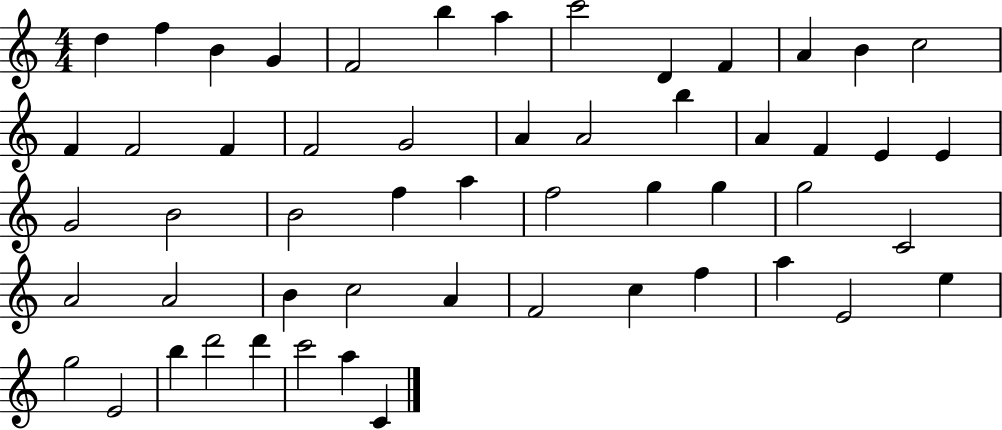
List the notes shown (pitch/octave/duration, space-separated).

D5/q F5/q B4/q G4/q F4/h B5/q A5/q C6/h D4/q F4/q A4/q B4/q C5/h F4/q F4/h F4/q F4/h G4/h A4/q A4/h B5/q A4/q F4/q E4/q E4/q G4/h B4/h B4/h F5/q A5/q F5/h G5/q G5/q G5/h C4/h A4/h A4/h B4/q C5/h A4/q F4/h C5/q F5/q A5/q E4/h E5/q G5/h E4/h B5/q D6/h D6/q C6/h A5/q C4/q